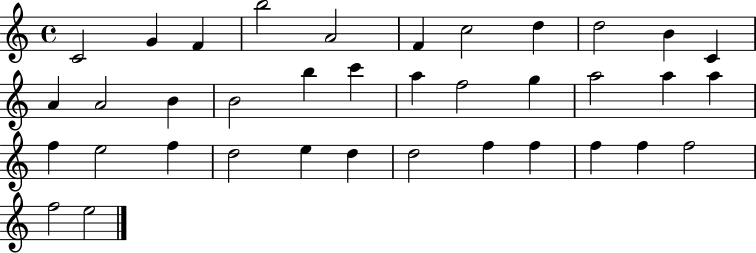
X:1
T:
M:C
L:1/8
K:C
C4 G2 F2 | b4 A4 | F2 c4 d2 | d4 B2 C2 |
A2 A4 B2 | B4 b2 c'2 | a2 f4 g2 | a4 a2 a2 |
f2 e4 f2 | d4 e2 d2 | d4 f2 f2 | f2 f2 f4 |
f4 e4 |]